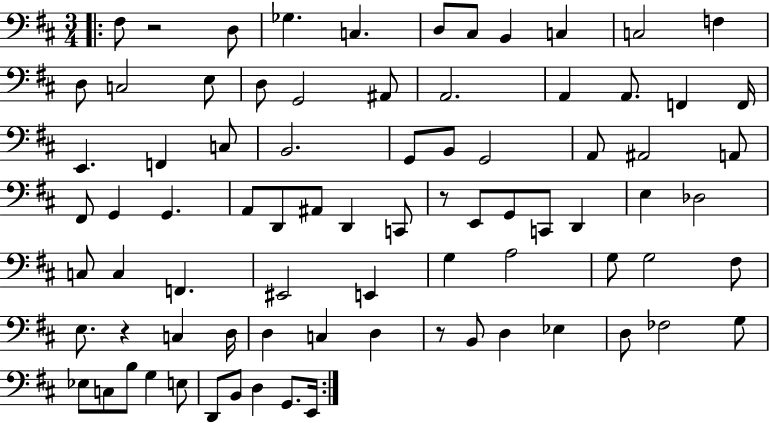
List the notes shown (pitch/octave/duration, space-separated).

F#3/e R/h D3/e Gb3/q. C3/q. D3/e C#3/e B2/q C3/q C3/h F3/q D3/e C3/h E3/e D3/e G2/h A#2/e A2/h. A2/q A2/e. F2/q F2/s E2/q. F2/q C3/e B2/h. G2/e B2/e G2/h A2/e A#2/h A2/e F#2/e G2/q G2/q. A2/e D2/e A#2/e D2/q C2/e R/e E2/e G2/e C2/e D2/q E3/q Db3/h C3/e C3/q F2/q. E#2/h E2/q G3/q A3/h G3/e G3/h F#3/e E3/e. R/q C3/q D3/s D3/q C3/q D3/q R/e B2/e D3/q Eb3/q D3/e Fb3/h G3/e Eb3/e C3/e B3/e G3/q E3/e D2/e B2/e D3/q G2/e. E2/s